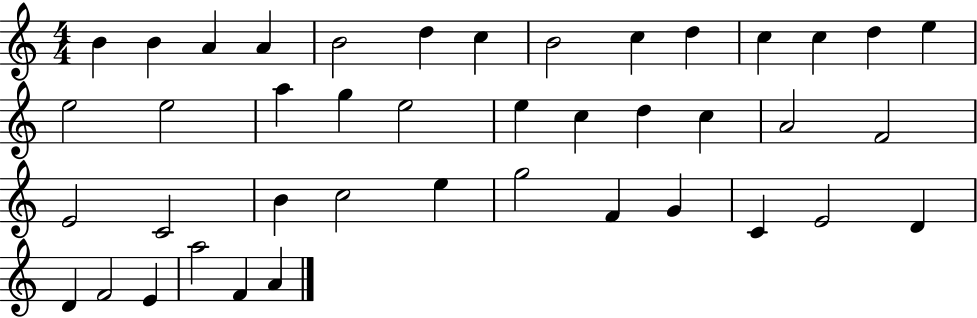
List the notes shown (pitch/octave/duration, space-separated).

B4/q B4/q A4/q A4/q B4/h D5/q C5/q B4/h C5/q D5/q C5/q C5/q D5/q E5/q E5/h E5/h A5/q G5/q E5/h E5/q C5/q D5/q C5/q A4/h F4/h E4/h C4/h B4/q C5/h E5/q G5/h F4/q G4/q C4/q E4/h D4/q D4/q F4/h E4/q A5/h F4/q A4/q